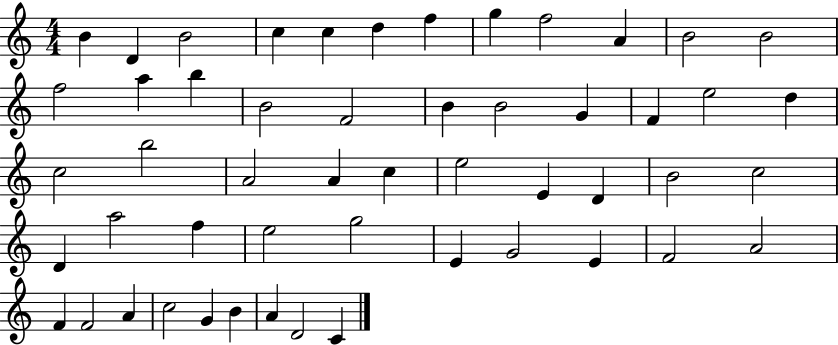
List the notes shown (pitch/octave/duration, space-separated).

B4/q D4/q B4/h C5/q C5/q D5/q F5/q G5/q F5/h A4/q B4/h B4/h F5/h A5/q B5/q B4/h F4/h B4/q B4/h G4/q F4/q E5/h D5/q C5/h B5/h A4/h A4/q C5/q E5/h E4/q D4/q B4/h C5/h D4/q A5/h F5/q E5/h G5/h E4/q G4/h E4/q F4/h A4/h F4/q F4/h A4/q C5/h G4/q B4/q A4/q D4/h C4/q